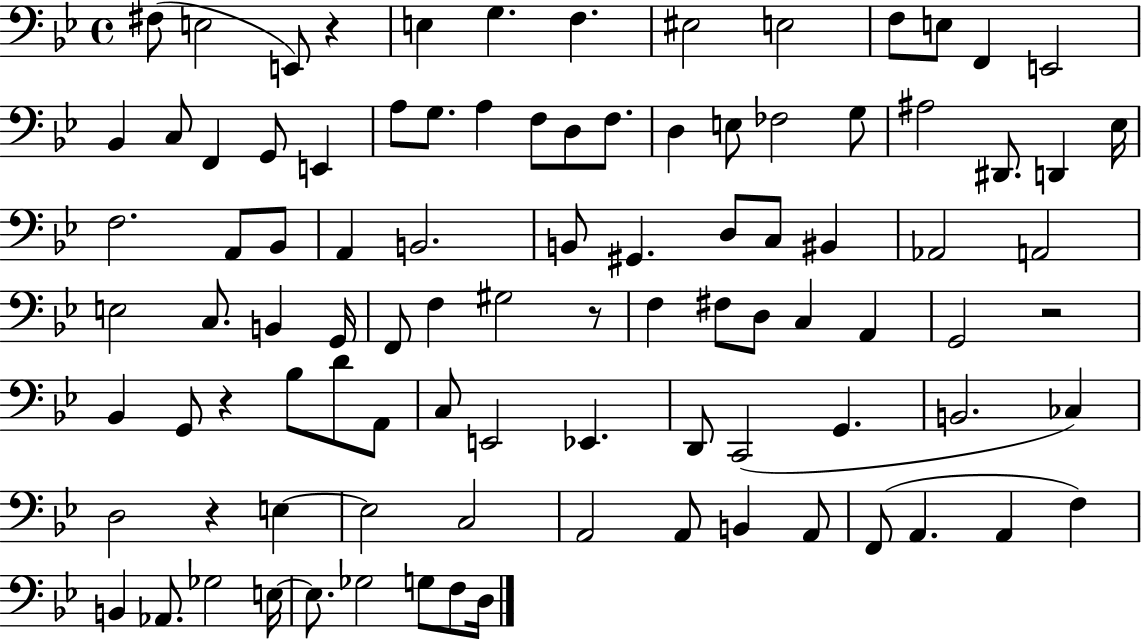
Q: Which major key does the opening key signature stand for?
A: Bb major